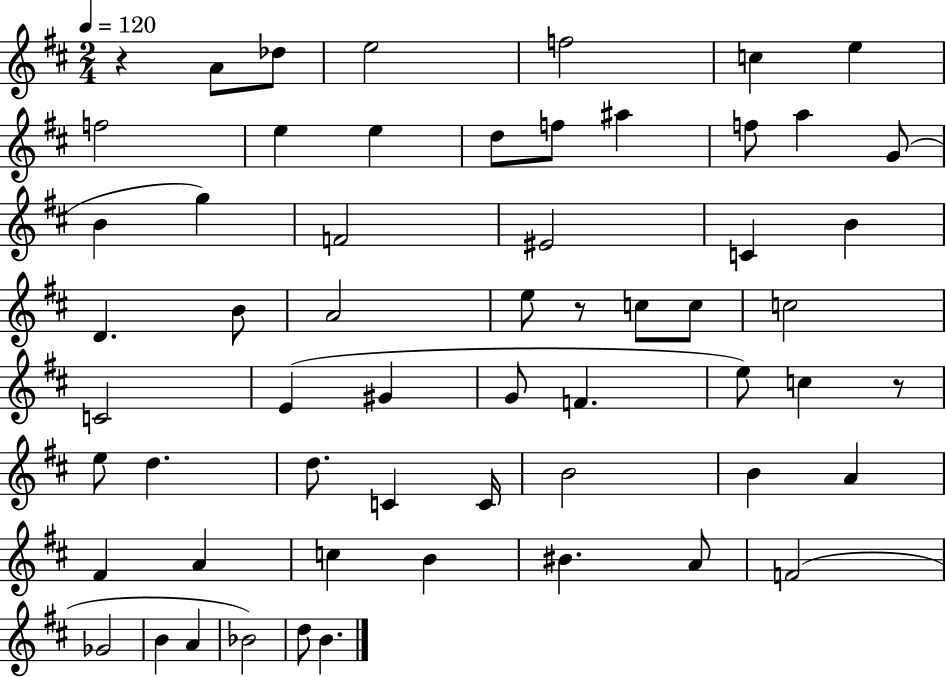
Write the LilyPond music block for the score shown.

{
  \clef treble
  \numericTimeSignature
  \time 2/4
  \key d \major
  \tempo 4 = 120
  r4 a'8 des''8 | e''2 | f''2 | c''4 e''4 | \break f''2 | e''4 e''4 | d''8 f''8 ais''4 | f''8 a''4 g'8( | \break b'4 g''4) | f'2 | eis'2 | c'4 b'4 | \break d'4. b'8 | a'2 | e''8 r8 c''8 c''8 | c''2 | \break c'2 | e'4( gis'4 | g'8 f'4. | e''8) c''4 r8 | \break e''8 d''4. | d''8. c'4 c'16 | b'2 | b'4 a'4 | \break fis'4 a'4 | c''4 b'4 | bis'4. a'8 | f'2( | \break ges'2 | b'4 a'4 | bes'2) | d''8 b'4. | \break \bar "|."
}